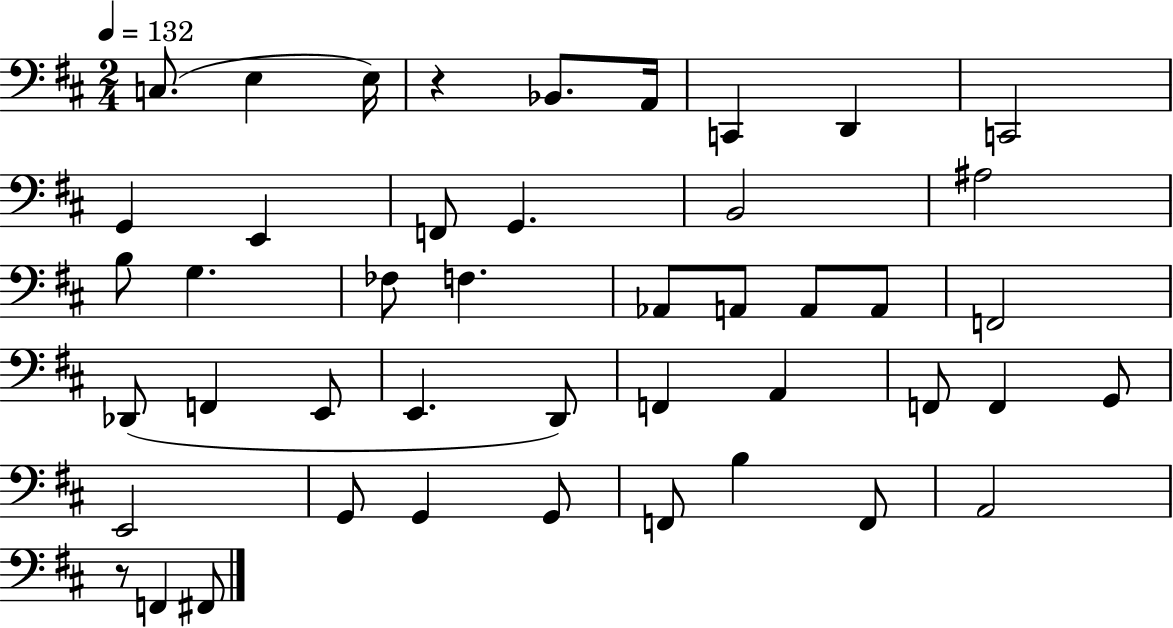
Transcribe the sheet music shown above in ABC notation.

X:1
T:
M:2/4
L:1/8
Q:1/4=132
K:D clef=bass
(=C,3/2 E,2 E,/2) | z2 _B,,3/2 A,,/2 | =C,,2 D,,2 | =C,,4 |
G,,2 E,,2 | =F,, G,,3 | B,,4 | ^A,4 |
B, G,3 | _F, =F,3 | _A,, =A,, =A,, =A,, | =F,,4 |
(_D,, =F,,2 E,, | E,,3 D,,) | =F,,2 A,,2 | =F,, =F,,2 G,, |
E,,4 | G,, G,,2 G,, | =F,, B,2 =F,, | A,,4 |
z =F,,2 ^F,, |]